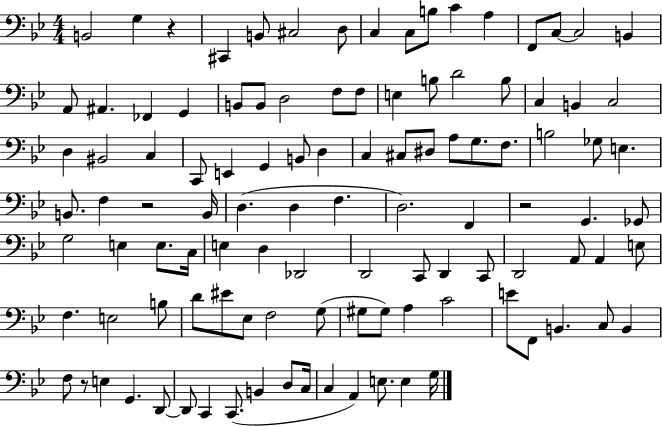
X:1
T:
M:4/4
L:1/8
K:Bb clef=bass
=B,,4 G,2 z2 | ^C,,2 =B,, ^C,4 D, | C,2 C, =B, C2 A,2 | F,, C,- C,4 =B,,2 |
A,, ^A,,3 _F,,2 G,,2 | =B,, =B,, D,4 F, F, | =E,2 =B, D4 =B, | C,2 =B,,2 C,4 |
D,2 ^B,,4 C,2 | C,, =E,,2 G,,2 =B,, D,2 | C,2 ^C, ^D, A, G,3/2 F,3/2 | =B,4 _G, =E,3 |
=B,,3/2 F,2 z4 =B,,/2 | (D,3 D,2 F,3 | D,6) F,,2 | z4 G,,3 _G,, |
G,4 =E,2 =E,3/2 C,/2 | =E,2 D,2 _D,,4 | D,,4 C,, D,,2 C,, | D,,4 A,, A,,2 =E, |
F,3 =E,4 =B, | D ^E _E, F,4 (G, | ^G, ^G,) A,2 C4 | =E F,, =B,,3 C, =B,,2 |
F, z =E,2 G,,3 D,,- | D,, C,,2 (C,,3/2 =B,,2 D, C,/2 | C,2 A,,2) =E,3/2 =E,2 G,/2 |]